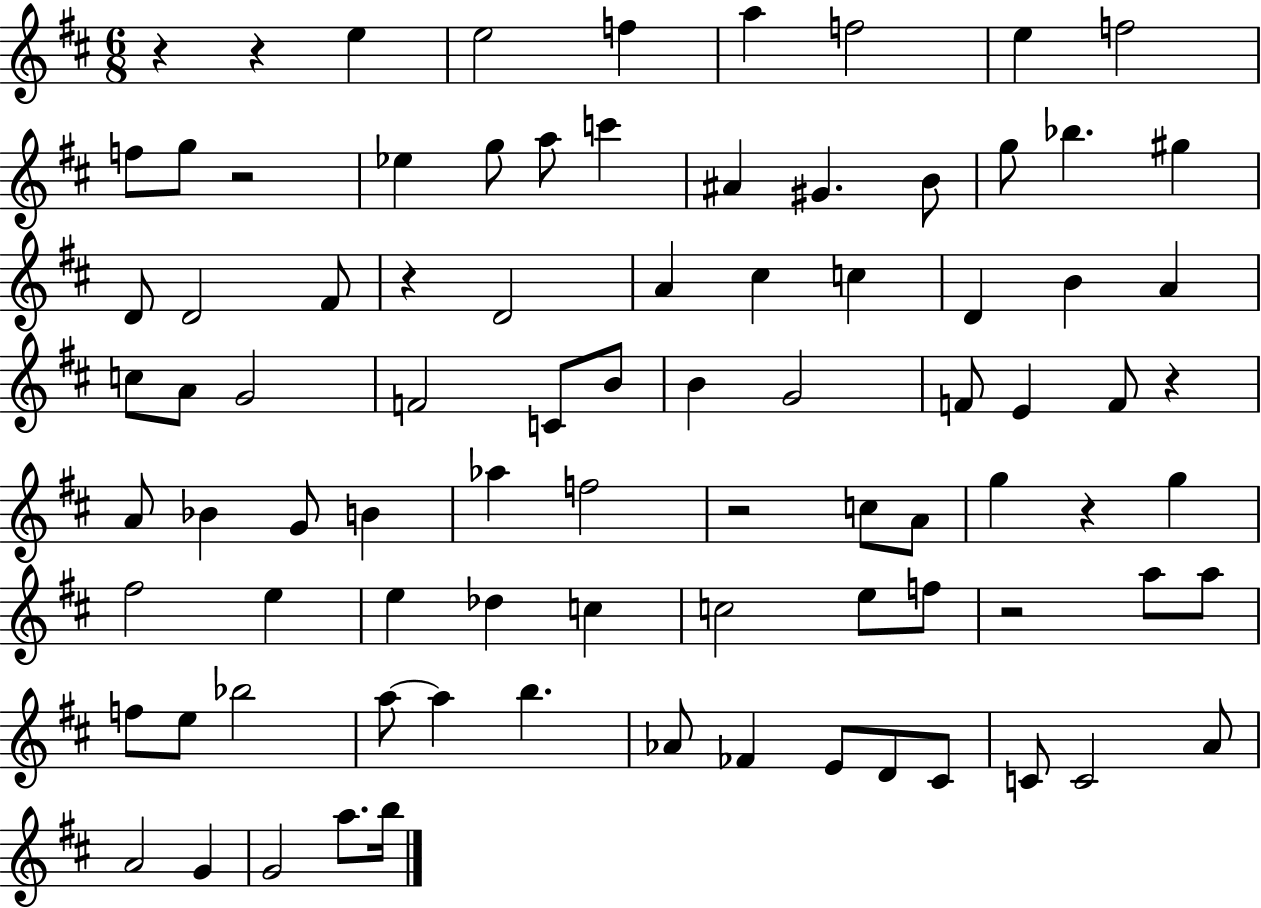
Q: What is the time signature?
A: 6/8